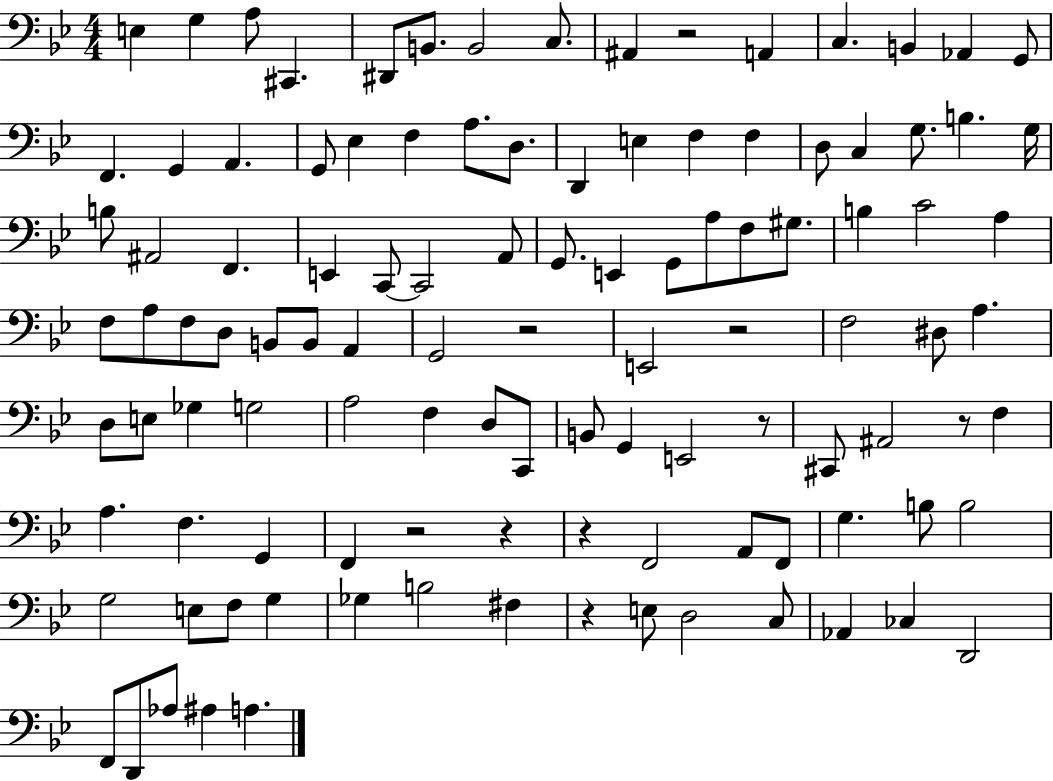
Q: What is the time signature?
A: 4/4